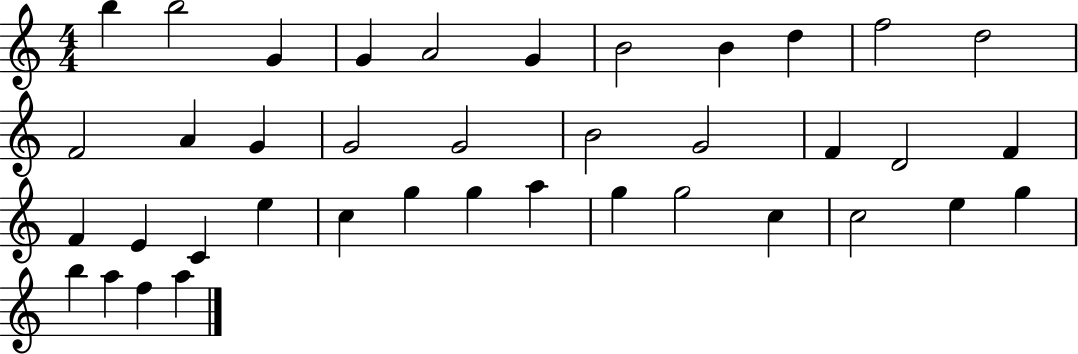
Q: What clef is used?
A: treble